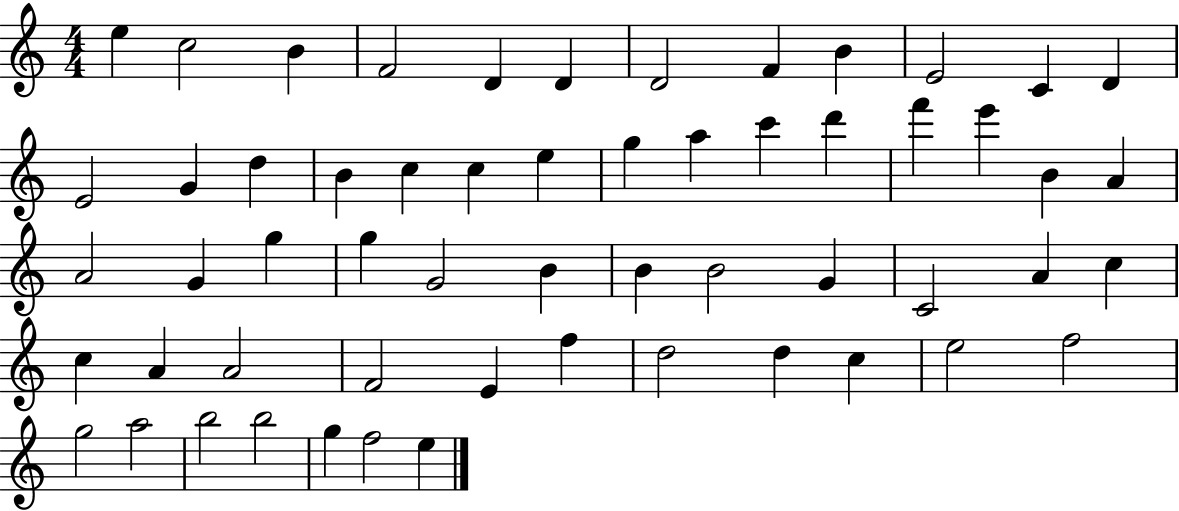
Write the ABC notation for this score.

X:1
T:
M:4/4
L:1/8
K:C
e2 c4 B2 | F4 D2 D2 | D4 F2 B2 | E4 C2 D2 |
E4 G2 d2 | B2 c2 c2 e2 | g2 a2 c'2 d'2 | f'2 e'2 B2 A2 |
A4 G2 g2 | g2 G4 B2 | B2 B4 G2 | C4 A2 c2 |
c2 A2 A4 | F4 E2 f2 | d4 d2 c2 | e4 f4 |
g4 a4 | b4 b4 | g2 f4 e2 |]